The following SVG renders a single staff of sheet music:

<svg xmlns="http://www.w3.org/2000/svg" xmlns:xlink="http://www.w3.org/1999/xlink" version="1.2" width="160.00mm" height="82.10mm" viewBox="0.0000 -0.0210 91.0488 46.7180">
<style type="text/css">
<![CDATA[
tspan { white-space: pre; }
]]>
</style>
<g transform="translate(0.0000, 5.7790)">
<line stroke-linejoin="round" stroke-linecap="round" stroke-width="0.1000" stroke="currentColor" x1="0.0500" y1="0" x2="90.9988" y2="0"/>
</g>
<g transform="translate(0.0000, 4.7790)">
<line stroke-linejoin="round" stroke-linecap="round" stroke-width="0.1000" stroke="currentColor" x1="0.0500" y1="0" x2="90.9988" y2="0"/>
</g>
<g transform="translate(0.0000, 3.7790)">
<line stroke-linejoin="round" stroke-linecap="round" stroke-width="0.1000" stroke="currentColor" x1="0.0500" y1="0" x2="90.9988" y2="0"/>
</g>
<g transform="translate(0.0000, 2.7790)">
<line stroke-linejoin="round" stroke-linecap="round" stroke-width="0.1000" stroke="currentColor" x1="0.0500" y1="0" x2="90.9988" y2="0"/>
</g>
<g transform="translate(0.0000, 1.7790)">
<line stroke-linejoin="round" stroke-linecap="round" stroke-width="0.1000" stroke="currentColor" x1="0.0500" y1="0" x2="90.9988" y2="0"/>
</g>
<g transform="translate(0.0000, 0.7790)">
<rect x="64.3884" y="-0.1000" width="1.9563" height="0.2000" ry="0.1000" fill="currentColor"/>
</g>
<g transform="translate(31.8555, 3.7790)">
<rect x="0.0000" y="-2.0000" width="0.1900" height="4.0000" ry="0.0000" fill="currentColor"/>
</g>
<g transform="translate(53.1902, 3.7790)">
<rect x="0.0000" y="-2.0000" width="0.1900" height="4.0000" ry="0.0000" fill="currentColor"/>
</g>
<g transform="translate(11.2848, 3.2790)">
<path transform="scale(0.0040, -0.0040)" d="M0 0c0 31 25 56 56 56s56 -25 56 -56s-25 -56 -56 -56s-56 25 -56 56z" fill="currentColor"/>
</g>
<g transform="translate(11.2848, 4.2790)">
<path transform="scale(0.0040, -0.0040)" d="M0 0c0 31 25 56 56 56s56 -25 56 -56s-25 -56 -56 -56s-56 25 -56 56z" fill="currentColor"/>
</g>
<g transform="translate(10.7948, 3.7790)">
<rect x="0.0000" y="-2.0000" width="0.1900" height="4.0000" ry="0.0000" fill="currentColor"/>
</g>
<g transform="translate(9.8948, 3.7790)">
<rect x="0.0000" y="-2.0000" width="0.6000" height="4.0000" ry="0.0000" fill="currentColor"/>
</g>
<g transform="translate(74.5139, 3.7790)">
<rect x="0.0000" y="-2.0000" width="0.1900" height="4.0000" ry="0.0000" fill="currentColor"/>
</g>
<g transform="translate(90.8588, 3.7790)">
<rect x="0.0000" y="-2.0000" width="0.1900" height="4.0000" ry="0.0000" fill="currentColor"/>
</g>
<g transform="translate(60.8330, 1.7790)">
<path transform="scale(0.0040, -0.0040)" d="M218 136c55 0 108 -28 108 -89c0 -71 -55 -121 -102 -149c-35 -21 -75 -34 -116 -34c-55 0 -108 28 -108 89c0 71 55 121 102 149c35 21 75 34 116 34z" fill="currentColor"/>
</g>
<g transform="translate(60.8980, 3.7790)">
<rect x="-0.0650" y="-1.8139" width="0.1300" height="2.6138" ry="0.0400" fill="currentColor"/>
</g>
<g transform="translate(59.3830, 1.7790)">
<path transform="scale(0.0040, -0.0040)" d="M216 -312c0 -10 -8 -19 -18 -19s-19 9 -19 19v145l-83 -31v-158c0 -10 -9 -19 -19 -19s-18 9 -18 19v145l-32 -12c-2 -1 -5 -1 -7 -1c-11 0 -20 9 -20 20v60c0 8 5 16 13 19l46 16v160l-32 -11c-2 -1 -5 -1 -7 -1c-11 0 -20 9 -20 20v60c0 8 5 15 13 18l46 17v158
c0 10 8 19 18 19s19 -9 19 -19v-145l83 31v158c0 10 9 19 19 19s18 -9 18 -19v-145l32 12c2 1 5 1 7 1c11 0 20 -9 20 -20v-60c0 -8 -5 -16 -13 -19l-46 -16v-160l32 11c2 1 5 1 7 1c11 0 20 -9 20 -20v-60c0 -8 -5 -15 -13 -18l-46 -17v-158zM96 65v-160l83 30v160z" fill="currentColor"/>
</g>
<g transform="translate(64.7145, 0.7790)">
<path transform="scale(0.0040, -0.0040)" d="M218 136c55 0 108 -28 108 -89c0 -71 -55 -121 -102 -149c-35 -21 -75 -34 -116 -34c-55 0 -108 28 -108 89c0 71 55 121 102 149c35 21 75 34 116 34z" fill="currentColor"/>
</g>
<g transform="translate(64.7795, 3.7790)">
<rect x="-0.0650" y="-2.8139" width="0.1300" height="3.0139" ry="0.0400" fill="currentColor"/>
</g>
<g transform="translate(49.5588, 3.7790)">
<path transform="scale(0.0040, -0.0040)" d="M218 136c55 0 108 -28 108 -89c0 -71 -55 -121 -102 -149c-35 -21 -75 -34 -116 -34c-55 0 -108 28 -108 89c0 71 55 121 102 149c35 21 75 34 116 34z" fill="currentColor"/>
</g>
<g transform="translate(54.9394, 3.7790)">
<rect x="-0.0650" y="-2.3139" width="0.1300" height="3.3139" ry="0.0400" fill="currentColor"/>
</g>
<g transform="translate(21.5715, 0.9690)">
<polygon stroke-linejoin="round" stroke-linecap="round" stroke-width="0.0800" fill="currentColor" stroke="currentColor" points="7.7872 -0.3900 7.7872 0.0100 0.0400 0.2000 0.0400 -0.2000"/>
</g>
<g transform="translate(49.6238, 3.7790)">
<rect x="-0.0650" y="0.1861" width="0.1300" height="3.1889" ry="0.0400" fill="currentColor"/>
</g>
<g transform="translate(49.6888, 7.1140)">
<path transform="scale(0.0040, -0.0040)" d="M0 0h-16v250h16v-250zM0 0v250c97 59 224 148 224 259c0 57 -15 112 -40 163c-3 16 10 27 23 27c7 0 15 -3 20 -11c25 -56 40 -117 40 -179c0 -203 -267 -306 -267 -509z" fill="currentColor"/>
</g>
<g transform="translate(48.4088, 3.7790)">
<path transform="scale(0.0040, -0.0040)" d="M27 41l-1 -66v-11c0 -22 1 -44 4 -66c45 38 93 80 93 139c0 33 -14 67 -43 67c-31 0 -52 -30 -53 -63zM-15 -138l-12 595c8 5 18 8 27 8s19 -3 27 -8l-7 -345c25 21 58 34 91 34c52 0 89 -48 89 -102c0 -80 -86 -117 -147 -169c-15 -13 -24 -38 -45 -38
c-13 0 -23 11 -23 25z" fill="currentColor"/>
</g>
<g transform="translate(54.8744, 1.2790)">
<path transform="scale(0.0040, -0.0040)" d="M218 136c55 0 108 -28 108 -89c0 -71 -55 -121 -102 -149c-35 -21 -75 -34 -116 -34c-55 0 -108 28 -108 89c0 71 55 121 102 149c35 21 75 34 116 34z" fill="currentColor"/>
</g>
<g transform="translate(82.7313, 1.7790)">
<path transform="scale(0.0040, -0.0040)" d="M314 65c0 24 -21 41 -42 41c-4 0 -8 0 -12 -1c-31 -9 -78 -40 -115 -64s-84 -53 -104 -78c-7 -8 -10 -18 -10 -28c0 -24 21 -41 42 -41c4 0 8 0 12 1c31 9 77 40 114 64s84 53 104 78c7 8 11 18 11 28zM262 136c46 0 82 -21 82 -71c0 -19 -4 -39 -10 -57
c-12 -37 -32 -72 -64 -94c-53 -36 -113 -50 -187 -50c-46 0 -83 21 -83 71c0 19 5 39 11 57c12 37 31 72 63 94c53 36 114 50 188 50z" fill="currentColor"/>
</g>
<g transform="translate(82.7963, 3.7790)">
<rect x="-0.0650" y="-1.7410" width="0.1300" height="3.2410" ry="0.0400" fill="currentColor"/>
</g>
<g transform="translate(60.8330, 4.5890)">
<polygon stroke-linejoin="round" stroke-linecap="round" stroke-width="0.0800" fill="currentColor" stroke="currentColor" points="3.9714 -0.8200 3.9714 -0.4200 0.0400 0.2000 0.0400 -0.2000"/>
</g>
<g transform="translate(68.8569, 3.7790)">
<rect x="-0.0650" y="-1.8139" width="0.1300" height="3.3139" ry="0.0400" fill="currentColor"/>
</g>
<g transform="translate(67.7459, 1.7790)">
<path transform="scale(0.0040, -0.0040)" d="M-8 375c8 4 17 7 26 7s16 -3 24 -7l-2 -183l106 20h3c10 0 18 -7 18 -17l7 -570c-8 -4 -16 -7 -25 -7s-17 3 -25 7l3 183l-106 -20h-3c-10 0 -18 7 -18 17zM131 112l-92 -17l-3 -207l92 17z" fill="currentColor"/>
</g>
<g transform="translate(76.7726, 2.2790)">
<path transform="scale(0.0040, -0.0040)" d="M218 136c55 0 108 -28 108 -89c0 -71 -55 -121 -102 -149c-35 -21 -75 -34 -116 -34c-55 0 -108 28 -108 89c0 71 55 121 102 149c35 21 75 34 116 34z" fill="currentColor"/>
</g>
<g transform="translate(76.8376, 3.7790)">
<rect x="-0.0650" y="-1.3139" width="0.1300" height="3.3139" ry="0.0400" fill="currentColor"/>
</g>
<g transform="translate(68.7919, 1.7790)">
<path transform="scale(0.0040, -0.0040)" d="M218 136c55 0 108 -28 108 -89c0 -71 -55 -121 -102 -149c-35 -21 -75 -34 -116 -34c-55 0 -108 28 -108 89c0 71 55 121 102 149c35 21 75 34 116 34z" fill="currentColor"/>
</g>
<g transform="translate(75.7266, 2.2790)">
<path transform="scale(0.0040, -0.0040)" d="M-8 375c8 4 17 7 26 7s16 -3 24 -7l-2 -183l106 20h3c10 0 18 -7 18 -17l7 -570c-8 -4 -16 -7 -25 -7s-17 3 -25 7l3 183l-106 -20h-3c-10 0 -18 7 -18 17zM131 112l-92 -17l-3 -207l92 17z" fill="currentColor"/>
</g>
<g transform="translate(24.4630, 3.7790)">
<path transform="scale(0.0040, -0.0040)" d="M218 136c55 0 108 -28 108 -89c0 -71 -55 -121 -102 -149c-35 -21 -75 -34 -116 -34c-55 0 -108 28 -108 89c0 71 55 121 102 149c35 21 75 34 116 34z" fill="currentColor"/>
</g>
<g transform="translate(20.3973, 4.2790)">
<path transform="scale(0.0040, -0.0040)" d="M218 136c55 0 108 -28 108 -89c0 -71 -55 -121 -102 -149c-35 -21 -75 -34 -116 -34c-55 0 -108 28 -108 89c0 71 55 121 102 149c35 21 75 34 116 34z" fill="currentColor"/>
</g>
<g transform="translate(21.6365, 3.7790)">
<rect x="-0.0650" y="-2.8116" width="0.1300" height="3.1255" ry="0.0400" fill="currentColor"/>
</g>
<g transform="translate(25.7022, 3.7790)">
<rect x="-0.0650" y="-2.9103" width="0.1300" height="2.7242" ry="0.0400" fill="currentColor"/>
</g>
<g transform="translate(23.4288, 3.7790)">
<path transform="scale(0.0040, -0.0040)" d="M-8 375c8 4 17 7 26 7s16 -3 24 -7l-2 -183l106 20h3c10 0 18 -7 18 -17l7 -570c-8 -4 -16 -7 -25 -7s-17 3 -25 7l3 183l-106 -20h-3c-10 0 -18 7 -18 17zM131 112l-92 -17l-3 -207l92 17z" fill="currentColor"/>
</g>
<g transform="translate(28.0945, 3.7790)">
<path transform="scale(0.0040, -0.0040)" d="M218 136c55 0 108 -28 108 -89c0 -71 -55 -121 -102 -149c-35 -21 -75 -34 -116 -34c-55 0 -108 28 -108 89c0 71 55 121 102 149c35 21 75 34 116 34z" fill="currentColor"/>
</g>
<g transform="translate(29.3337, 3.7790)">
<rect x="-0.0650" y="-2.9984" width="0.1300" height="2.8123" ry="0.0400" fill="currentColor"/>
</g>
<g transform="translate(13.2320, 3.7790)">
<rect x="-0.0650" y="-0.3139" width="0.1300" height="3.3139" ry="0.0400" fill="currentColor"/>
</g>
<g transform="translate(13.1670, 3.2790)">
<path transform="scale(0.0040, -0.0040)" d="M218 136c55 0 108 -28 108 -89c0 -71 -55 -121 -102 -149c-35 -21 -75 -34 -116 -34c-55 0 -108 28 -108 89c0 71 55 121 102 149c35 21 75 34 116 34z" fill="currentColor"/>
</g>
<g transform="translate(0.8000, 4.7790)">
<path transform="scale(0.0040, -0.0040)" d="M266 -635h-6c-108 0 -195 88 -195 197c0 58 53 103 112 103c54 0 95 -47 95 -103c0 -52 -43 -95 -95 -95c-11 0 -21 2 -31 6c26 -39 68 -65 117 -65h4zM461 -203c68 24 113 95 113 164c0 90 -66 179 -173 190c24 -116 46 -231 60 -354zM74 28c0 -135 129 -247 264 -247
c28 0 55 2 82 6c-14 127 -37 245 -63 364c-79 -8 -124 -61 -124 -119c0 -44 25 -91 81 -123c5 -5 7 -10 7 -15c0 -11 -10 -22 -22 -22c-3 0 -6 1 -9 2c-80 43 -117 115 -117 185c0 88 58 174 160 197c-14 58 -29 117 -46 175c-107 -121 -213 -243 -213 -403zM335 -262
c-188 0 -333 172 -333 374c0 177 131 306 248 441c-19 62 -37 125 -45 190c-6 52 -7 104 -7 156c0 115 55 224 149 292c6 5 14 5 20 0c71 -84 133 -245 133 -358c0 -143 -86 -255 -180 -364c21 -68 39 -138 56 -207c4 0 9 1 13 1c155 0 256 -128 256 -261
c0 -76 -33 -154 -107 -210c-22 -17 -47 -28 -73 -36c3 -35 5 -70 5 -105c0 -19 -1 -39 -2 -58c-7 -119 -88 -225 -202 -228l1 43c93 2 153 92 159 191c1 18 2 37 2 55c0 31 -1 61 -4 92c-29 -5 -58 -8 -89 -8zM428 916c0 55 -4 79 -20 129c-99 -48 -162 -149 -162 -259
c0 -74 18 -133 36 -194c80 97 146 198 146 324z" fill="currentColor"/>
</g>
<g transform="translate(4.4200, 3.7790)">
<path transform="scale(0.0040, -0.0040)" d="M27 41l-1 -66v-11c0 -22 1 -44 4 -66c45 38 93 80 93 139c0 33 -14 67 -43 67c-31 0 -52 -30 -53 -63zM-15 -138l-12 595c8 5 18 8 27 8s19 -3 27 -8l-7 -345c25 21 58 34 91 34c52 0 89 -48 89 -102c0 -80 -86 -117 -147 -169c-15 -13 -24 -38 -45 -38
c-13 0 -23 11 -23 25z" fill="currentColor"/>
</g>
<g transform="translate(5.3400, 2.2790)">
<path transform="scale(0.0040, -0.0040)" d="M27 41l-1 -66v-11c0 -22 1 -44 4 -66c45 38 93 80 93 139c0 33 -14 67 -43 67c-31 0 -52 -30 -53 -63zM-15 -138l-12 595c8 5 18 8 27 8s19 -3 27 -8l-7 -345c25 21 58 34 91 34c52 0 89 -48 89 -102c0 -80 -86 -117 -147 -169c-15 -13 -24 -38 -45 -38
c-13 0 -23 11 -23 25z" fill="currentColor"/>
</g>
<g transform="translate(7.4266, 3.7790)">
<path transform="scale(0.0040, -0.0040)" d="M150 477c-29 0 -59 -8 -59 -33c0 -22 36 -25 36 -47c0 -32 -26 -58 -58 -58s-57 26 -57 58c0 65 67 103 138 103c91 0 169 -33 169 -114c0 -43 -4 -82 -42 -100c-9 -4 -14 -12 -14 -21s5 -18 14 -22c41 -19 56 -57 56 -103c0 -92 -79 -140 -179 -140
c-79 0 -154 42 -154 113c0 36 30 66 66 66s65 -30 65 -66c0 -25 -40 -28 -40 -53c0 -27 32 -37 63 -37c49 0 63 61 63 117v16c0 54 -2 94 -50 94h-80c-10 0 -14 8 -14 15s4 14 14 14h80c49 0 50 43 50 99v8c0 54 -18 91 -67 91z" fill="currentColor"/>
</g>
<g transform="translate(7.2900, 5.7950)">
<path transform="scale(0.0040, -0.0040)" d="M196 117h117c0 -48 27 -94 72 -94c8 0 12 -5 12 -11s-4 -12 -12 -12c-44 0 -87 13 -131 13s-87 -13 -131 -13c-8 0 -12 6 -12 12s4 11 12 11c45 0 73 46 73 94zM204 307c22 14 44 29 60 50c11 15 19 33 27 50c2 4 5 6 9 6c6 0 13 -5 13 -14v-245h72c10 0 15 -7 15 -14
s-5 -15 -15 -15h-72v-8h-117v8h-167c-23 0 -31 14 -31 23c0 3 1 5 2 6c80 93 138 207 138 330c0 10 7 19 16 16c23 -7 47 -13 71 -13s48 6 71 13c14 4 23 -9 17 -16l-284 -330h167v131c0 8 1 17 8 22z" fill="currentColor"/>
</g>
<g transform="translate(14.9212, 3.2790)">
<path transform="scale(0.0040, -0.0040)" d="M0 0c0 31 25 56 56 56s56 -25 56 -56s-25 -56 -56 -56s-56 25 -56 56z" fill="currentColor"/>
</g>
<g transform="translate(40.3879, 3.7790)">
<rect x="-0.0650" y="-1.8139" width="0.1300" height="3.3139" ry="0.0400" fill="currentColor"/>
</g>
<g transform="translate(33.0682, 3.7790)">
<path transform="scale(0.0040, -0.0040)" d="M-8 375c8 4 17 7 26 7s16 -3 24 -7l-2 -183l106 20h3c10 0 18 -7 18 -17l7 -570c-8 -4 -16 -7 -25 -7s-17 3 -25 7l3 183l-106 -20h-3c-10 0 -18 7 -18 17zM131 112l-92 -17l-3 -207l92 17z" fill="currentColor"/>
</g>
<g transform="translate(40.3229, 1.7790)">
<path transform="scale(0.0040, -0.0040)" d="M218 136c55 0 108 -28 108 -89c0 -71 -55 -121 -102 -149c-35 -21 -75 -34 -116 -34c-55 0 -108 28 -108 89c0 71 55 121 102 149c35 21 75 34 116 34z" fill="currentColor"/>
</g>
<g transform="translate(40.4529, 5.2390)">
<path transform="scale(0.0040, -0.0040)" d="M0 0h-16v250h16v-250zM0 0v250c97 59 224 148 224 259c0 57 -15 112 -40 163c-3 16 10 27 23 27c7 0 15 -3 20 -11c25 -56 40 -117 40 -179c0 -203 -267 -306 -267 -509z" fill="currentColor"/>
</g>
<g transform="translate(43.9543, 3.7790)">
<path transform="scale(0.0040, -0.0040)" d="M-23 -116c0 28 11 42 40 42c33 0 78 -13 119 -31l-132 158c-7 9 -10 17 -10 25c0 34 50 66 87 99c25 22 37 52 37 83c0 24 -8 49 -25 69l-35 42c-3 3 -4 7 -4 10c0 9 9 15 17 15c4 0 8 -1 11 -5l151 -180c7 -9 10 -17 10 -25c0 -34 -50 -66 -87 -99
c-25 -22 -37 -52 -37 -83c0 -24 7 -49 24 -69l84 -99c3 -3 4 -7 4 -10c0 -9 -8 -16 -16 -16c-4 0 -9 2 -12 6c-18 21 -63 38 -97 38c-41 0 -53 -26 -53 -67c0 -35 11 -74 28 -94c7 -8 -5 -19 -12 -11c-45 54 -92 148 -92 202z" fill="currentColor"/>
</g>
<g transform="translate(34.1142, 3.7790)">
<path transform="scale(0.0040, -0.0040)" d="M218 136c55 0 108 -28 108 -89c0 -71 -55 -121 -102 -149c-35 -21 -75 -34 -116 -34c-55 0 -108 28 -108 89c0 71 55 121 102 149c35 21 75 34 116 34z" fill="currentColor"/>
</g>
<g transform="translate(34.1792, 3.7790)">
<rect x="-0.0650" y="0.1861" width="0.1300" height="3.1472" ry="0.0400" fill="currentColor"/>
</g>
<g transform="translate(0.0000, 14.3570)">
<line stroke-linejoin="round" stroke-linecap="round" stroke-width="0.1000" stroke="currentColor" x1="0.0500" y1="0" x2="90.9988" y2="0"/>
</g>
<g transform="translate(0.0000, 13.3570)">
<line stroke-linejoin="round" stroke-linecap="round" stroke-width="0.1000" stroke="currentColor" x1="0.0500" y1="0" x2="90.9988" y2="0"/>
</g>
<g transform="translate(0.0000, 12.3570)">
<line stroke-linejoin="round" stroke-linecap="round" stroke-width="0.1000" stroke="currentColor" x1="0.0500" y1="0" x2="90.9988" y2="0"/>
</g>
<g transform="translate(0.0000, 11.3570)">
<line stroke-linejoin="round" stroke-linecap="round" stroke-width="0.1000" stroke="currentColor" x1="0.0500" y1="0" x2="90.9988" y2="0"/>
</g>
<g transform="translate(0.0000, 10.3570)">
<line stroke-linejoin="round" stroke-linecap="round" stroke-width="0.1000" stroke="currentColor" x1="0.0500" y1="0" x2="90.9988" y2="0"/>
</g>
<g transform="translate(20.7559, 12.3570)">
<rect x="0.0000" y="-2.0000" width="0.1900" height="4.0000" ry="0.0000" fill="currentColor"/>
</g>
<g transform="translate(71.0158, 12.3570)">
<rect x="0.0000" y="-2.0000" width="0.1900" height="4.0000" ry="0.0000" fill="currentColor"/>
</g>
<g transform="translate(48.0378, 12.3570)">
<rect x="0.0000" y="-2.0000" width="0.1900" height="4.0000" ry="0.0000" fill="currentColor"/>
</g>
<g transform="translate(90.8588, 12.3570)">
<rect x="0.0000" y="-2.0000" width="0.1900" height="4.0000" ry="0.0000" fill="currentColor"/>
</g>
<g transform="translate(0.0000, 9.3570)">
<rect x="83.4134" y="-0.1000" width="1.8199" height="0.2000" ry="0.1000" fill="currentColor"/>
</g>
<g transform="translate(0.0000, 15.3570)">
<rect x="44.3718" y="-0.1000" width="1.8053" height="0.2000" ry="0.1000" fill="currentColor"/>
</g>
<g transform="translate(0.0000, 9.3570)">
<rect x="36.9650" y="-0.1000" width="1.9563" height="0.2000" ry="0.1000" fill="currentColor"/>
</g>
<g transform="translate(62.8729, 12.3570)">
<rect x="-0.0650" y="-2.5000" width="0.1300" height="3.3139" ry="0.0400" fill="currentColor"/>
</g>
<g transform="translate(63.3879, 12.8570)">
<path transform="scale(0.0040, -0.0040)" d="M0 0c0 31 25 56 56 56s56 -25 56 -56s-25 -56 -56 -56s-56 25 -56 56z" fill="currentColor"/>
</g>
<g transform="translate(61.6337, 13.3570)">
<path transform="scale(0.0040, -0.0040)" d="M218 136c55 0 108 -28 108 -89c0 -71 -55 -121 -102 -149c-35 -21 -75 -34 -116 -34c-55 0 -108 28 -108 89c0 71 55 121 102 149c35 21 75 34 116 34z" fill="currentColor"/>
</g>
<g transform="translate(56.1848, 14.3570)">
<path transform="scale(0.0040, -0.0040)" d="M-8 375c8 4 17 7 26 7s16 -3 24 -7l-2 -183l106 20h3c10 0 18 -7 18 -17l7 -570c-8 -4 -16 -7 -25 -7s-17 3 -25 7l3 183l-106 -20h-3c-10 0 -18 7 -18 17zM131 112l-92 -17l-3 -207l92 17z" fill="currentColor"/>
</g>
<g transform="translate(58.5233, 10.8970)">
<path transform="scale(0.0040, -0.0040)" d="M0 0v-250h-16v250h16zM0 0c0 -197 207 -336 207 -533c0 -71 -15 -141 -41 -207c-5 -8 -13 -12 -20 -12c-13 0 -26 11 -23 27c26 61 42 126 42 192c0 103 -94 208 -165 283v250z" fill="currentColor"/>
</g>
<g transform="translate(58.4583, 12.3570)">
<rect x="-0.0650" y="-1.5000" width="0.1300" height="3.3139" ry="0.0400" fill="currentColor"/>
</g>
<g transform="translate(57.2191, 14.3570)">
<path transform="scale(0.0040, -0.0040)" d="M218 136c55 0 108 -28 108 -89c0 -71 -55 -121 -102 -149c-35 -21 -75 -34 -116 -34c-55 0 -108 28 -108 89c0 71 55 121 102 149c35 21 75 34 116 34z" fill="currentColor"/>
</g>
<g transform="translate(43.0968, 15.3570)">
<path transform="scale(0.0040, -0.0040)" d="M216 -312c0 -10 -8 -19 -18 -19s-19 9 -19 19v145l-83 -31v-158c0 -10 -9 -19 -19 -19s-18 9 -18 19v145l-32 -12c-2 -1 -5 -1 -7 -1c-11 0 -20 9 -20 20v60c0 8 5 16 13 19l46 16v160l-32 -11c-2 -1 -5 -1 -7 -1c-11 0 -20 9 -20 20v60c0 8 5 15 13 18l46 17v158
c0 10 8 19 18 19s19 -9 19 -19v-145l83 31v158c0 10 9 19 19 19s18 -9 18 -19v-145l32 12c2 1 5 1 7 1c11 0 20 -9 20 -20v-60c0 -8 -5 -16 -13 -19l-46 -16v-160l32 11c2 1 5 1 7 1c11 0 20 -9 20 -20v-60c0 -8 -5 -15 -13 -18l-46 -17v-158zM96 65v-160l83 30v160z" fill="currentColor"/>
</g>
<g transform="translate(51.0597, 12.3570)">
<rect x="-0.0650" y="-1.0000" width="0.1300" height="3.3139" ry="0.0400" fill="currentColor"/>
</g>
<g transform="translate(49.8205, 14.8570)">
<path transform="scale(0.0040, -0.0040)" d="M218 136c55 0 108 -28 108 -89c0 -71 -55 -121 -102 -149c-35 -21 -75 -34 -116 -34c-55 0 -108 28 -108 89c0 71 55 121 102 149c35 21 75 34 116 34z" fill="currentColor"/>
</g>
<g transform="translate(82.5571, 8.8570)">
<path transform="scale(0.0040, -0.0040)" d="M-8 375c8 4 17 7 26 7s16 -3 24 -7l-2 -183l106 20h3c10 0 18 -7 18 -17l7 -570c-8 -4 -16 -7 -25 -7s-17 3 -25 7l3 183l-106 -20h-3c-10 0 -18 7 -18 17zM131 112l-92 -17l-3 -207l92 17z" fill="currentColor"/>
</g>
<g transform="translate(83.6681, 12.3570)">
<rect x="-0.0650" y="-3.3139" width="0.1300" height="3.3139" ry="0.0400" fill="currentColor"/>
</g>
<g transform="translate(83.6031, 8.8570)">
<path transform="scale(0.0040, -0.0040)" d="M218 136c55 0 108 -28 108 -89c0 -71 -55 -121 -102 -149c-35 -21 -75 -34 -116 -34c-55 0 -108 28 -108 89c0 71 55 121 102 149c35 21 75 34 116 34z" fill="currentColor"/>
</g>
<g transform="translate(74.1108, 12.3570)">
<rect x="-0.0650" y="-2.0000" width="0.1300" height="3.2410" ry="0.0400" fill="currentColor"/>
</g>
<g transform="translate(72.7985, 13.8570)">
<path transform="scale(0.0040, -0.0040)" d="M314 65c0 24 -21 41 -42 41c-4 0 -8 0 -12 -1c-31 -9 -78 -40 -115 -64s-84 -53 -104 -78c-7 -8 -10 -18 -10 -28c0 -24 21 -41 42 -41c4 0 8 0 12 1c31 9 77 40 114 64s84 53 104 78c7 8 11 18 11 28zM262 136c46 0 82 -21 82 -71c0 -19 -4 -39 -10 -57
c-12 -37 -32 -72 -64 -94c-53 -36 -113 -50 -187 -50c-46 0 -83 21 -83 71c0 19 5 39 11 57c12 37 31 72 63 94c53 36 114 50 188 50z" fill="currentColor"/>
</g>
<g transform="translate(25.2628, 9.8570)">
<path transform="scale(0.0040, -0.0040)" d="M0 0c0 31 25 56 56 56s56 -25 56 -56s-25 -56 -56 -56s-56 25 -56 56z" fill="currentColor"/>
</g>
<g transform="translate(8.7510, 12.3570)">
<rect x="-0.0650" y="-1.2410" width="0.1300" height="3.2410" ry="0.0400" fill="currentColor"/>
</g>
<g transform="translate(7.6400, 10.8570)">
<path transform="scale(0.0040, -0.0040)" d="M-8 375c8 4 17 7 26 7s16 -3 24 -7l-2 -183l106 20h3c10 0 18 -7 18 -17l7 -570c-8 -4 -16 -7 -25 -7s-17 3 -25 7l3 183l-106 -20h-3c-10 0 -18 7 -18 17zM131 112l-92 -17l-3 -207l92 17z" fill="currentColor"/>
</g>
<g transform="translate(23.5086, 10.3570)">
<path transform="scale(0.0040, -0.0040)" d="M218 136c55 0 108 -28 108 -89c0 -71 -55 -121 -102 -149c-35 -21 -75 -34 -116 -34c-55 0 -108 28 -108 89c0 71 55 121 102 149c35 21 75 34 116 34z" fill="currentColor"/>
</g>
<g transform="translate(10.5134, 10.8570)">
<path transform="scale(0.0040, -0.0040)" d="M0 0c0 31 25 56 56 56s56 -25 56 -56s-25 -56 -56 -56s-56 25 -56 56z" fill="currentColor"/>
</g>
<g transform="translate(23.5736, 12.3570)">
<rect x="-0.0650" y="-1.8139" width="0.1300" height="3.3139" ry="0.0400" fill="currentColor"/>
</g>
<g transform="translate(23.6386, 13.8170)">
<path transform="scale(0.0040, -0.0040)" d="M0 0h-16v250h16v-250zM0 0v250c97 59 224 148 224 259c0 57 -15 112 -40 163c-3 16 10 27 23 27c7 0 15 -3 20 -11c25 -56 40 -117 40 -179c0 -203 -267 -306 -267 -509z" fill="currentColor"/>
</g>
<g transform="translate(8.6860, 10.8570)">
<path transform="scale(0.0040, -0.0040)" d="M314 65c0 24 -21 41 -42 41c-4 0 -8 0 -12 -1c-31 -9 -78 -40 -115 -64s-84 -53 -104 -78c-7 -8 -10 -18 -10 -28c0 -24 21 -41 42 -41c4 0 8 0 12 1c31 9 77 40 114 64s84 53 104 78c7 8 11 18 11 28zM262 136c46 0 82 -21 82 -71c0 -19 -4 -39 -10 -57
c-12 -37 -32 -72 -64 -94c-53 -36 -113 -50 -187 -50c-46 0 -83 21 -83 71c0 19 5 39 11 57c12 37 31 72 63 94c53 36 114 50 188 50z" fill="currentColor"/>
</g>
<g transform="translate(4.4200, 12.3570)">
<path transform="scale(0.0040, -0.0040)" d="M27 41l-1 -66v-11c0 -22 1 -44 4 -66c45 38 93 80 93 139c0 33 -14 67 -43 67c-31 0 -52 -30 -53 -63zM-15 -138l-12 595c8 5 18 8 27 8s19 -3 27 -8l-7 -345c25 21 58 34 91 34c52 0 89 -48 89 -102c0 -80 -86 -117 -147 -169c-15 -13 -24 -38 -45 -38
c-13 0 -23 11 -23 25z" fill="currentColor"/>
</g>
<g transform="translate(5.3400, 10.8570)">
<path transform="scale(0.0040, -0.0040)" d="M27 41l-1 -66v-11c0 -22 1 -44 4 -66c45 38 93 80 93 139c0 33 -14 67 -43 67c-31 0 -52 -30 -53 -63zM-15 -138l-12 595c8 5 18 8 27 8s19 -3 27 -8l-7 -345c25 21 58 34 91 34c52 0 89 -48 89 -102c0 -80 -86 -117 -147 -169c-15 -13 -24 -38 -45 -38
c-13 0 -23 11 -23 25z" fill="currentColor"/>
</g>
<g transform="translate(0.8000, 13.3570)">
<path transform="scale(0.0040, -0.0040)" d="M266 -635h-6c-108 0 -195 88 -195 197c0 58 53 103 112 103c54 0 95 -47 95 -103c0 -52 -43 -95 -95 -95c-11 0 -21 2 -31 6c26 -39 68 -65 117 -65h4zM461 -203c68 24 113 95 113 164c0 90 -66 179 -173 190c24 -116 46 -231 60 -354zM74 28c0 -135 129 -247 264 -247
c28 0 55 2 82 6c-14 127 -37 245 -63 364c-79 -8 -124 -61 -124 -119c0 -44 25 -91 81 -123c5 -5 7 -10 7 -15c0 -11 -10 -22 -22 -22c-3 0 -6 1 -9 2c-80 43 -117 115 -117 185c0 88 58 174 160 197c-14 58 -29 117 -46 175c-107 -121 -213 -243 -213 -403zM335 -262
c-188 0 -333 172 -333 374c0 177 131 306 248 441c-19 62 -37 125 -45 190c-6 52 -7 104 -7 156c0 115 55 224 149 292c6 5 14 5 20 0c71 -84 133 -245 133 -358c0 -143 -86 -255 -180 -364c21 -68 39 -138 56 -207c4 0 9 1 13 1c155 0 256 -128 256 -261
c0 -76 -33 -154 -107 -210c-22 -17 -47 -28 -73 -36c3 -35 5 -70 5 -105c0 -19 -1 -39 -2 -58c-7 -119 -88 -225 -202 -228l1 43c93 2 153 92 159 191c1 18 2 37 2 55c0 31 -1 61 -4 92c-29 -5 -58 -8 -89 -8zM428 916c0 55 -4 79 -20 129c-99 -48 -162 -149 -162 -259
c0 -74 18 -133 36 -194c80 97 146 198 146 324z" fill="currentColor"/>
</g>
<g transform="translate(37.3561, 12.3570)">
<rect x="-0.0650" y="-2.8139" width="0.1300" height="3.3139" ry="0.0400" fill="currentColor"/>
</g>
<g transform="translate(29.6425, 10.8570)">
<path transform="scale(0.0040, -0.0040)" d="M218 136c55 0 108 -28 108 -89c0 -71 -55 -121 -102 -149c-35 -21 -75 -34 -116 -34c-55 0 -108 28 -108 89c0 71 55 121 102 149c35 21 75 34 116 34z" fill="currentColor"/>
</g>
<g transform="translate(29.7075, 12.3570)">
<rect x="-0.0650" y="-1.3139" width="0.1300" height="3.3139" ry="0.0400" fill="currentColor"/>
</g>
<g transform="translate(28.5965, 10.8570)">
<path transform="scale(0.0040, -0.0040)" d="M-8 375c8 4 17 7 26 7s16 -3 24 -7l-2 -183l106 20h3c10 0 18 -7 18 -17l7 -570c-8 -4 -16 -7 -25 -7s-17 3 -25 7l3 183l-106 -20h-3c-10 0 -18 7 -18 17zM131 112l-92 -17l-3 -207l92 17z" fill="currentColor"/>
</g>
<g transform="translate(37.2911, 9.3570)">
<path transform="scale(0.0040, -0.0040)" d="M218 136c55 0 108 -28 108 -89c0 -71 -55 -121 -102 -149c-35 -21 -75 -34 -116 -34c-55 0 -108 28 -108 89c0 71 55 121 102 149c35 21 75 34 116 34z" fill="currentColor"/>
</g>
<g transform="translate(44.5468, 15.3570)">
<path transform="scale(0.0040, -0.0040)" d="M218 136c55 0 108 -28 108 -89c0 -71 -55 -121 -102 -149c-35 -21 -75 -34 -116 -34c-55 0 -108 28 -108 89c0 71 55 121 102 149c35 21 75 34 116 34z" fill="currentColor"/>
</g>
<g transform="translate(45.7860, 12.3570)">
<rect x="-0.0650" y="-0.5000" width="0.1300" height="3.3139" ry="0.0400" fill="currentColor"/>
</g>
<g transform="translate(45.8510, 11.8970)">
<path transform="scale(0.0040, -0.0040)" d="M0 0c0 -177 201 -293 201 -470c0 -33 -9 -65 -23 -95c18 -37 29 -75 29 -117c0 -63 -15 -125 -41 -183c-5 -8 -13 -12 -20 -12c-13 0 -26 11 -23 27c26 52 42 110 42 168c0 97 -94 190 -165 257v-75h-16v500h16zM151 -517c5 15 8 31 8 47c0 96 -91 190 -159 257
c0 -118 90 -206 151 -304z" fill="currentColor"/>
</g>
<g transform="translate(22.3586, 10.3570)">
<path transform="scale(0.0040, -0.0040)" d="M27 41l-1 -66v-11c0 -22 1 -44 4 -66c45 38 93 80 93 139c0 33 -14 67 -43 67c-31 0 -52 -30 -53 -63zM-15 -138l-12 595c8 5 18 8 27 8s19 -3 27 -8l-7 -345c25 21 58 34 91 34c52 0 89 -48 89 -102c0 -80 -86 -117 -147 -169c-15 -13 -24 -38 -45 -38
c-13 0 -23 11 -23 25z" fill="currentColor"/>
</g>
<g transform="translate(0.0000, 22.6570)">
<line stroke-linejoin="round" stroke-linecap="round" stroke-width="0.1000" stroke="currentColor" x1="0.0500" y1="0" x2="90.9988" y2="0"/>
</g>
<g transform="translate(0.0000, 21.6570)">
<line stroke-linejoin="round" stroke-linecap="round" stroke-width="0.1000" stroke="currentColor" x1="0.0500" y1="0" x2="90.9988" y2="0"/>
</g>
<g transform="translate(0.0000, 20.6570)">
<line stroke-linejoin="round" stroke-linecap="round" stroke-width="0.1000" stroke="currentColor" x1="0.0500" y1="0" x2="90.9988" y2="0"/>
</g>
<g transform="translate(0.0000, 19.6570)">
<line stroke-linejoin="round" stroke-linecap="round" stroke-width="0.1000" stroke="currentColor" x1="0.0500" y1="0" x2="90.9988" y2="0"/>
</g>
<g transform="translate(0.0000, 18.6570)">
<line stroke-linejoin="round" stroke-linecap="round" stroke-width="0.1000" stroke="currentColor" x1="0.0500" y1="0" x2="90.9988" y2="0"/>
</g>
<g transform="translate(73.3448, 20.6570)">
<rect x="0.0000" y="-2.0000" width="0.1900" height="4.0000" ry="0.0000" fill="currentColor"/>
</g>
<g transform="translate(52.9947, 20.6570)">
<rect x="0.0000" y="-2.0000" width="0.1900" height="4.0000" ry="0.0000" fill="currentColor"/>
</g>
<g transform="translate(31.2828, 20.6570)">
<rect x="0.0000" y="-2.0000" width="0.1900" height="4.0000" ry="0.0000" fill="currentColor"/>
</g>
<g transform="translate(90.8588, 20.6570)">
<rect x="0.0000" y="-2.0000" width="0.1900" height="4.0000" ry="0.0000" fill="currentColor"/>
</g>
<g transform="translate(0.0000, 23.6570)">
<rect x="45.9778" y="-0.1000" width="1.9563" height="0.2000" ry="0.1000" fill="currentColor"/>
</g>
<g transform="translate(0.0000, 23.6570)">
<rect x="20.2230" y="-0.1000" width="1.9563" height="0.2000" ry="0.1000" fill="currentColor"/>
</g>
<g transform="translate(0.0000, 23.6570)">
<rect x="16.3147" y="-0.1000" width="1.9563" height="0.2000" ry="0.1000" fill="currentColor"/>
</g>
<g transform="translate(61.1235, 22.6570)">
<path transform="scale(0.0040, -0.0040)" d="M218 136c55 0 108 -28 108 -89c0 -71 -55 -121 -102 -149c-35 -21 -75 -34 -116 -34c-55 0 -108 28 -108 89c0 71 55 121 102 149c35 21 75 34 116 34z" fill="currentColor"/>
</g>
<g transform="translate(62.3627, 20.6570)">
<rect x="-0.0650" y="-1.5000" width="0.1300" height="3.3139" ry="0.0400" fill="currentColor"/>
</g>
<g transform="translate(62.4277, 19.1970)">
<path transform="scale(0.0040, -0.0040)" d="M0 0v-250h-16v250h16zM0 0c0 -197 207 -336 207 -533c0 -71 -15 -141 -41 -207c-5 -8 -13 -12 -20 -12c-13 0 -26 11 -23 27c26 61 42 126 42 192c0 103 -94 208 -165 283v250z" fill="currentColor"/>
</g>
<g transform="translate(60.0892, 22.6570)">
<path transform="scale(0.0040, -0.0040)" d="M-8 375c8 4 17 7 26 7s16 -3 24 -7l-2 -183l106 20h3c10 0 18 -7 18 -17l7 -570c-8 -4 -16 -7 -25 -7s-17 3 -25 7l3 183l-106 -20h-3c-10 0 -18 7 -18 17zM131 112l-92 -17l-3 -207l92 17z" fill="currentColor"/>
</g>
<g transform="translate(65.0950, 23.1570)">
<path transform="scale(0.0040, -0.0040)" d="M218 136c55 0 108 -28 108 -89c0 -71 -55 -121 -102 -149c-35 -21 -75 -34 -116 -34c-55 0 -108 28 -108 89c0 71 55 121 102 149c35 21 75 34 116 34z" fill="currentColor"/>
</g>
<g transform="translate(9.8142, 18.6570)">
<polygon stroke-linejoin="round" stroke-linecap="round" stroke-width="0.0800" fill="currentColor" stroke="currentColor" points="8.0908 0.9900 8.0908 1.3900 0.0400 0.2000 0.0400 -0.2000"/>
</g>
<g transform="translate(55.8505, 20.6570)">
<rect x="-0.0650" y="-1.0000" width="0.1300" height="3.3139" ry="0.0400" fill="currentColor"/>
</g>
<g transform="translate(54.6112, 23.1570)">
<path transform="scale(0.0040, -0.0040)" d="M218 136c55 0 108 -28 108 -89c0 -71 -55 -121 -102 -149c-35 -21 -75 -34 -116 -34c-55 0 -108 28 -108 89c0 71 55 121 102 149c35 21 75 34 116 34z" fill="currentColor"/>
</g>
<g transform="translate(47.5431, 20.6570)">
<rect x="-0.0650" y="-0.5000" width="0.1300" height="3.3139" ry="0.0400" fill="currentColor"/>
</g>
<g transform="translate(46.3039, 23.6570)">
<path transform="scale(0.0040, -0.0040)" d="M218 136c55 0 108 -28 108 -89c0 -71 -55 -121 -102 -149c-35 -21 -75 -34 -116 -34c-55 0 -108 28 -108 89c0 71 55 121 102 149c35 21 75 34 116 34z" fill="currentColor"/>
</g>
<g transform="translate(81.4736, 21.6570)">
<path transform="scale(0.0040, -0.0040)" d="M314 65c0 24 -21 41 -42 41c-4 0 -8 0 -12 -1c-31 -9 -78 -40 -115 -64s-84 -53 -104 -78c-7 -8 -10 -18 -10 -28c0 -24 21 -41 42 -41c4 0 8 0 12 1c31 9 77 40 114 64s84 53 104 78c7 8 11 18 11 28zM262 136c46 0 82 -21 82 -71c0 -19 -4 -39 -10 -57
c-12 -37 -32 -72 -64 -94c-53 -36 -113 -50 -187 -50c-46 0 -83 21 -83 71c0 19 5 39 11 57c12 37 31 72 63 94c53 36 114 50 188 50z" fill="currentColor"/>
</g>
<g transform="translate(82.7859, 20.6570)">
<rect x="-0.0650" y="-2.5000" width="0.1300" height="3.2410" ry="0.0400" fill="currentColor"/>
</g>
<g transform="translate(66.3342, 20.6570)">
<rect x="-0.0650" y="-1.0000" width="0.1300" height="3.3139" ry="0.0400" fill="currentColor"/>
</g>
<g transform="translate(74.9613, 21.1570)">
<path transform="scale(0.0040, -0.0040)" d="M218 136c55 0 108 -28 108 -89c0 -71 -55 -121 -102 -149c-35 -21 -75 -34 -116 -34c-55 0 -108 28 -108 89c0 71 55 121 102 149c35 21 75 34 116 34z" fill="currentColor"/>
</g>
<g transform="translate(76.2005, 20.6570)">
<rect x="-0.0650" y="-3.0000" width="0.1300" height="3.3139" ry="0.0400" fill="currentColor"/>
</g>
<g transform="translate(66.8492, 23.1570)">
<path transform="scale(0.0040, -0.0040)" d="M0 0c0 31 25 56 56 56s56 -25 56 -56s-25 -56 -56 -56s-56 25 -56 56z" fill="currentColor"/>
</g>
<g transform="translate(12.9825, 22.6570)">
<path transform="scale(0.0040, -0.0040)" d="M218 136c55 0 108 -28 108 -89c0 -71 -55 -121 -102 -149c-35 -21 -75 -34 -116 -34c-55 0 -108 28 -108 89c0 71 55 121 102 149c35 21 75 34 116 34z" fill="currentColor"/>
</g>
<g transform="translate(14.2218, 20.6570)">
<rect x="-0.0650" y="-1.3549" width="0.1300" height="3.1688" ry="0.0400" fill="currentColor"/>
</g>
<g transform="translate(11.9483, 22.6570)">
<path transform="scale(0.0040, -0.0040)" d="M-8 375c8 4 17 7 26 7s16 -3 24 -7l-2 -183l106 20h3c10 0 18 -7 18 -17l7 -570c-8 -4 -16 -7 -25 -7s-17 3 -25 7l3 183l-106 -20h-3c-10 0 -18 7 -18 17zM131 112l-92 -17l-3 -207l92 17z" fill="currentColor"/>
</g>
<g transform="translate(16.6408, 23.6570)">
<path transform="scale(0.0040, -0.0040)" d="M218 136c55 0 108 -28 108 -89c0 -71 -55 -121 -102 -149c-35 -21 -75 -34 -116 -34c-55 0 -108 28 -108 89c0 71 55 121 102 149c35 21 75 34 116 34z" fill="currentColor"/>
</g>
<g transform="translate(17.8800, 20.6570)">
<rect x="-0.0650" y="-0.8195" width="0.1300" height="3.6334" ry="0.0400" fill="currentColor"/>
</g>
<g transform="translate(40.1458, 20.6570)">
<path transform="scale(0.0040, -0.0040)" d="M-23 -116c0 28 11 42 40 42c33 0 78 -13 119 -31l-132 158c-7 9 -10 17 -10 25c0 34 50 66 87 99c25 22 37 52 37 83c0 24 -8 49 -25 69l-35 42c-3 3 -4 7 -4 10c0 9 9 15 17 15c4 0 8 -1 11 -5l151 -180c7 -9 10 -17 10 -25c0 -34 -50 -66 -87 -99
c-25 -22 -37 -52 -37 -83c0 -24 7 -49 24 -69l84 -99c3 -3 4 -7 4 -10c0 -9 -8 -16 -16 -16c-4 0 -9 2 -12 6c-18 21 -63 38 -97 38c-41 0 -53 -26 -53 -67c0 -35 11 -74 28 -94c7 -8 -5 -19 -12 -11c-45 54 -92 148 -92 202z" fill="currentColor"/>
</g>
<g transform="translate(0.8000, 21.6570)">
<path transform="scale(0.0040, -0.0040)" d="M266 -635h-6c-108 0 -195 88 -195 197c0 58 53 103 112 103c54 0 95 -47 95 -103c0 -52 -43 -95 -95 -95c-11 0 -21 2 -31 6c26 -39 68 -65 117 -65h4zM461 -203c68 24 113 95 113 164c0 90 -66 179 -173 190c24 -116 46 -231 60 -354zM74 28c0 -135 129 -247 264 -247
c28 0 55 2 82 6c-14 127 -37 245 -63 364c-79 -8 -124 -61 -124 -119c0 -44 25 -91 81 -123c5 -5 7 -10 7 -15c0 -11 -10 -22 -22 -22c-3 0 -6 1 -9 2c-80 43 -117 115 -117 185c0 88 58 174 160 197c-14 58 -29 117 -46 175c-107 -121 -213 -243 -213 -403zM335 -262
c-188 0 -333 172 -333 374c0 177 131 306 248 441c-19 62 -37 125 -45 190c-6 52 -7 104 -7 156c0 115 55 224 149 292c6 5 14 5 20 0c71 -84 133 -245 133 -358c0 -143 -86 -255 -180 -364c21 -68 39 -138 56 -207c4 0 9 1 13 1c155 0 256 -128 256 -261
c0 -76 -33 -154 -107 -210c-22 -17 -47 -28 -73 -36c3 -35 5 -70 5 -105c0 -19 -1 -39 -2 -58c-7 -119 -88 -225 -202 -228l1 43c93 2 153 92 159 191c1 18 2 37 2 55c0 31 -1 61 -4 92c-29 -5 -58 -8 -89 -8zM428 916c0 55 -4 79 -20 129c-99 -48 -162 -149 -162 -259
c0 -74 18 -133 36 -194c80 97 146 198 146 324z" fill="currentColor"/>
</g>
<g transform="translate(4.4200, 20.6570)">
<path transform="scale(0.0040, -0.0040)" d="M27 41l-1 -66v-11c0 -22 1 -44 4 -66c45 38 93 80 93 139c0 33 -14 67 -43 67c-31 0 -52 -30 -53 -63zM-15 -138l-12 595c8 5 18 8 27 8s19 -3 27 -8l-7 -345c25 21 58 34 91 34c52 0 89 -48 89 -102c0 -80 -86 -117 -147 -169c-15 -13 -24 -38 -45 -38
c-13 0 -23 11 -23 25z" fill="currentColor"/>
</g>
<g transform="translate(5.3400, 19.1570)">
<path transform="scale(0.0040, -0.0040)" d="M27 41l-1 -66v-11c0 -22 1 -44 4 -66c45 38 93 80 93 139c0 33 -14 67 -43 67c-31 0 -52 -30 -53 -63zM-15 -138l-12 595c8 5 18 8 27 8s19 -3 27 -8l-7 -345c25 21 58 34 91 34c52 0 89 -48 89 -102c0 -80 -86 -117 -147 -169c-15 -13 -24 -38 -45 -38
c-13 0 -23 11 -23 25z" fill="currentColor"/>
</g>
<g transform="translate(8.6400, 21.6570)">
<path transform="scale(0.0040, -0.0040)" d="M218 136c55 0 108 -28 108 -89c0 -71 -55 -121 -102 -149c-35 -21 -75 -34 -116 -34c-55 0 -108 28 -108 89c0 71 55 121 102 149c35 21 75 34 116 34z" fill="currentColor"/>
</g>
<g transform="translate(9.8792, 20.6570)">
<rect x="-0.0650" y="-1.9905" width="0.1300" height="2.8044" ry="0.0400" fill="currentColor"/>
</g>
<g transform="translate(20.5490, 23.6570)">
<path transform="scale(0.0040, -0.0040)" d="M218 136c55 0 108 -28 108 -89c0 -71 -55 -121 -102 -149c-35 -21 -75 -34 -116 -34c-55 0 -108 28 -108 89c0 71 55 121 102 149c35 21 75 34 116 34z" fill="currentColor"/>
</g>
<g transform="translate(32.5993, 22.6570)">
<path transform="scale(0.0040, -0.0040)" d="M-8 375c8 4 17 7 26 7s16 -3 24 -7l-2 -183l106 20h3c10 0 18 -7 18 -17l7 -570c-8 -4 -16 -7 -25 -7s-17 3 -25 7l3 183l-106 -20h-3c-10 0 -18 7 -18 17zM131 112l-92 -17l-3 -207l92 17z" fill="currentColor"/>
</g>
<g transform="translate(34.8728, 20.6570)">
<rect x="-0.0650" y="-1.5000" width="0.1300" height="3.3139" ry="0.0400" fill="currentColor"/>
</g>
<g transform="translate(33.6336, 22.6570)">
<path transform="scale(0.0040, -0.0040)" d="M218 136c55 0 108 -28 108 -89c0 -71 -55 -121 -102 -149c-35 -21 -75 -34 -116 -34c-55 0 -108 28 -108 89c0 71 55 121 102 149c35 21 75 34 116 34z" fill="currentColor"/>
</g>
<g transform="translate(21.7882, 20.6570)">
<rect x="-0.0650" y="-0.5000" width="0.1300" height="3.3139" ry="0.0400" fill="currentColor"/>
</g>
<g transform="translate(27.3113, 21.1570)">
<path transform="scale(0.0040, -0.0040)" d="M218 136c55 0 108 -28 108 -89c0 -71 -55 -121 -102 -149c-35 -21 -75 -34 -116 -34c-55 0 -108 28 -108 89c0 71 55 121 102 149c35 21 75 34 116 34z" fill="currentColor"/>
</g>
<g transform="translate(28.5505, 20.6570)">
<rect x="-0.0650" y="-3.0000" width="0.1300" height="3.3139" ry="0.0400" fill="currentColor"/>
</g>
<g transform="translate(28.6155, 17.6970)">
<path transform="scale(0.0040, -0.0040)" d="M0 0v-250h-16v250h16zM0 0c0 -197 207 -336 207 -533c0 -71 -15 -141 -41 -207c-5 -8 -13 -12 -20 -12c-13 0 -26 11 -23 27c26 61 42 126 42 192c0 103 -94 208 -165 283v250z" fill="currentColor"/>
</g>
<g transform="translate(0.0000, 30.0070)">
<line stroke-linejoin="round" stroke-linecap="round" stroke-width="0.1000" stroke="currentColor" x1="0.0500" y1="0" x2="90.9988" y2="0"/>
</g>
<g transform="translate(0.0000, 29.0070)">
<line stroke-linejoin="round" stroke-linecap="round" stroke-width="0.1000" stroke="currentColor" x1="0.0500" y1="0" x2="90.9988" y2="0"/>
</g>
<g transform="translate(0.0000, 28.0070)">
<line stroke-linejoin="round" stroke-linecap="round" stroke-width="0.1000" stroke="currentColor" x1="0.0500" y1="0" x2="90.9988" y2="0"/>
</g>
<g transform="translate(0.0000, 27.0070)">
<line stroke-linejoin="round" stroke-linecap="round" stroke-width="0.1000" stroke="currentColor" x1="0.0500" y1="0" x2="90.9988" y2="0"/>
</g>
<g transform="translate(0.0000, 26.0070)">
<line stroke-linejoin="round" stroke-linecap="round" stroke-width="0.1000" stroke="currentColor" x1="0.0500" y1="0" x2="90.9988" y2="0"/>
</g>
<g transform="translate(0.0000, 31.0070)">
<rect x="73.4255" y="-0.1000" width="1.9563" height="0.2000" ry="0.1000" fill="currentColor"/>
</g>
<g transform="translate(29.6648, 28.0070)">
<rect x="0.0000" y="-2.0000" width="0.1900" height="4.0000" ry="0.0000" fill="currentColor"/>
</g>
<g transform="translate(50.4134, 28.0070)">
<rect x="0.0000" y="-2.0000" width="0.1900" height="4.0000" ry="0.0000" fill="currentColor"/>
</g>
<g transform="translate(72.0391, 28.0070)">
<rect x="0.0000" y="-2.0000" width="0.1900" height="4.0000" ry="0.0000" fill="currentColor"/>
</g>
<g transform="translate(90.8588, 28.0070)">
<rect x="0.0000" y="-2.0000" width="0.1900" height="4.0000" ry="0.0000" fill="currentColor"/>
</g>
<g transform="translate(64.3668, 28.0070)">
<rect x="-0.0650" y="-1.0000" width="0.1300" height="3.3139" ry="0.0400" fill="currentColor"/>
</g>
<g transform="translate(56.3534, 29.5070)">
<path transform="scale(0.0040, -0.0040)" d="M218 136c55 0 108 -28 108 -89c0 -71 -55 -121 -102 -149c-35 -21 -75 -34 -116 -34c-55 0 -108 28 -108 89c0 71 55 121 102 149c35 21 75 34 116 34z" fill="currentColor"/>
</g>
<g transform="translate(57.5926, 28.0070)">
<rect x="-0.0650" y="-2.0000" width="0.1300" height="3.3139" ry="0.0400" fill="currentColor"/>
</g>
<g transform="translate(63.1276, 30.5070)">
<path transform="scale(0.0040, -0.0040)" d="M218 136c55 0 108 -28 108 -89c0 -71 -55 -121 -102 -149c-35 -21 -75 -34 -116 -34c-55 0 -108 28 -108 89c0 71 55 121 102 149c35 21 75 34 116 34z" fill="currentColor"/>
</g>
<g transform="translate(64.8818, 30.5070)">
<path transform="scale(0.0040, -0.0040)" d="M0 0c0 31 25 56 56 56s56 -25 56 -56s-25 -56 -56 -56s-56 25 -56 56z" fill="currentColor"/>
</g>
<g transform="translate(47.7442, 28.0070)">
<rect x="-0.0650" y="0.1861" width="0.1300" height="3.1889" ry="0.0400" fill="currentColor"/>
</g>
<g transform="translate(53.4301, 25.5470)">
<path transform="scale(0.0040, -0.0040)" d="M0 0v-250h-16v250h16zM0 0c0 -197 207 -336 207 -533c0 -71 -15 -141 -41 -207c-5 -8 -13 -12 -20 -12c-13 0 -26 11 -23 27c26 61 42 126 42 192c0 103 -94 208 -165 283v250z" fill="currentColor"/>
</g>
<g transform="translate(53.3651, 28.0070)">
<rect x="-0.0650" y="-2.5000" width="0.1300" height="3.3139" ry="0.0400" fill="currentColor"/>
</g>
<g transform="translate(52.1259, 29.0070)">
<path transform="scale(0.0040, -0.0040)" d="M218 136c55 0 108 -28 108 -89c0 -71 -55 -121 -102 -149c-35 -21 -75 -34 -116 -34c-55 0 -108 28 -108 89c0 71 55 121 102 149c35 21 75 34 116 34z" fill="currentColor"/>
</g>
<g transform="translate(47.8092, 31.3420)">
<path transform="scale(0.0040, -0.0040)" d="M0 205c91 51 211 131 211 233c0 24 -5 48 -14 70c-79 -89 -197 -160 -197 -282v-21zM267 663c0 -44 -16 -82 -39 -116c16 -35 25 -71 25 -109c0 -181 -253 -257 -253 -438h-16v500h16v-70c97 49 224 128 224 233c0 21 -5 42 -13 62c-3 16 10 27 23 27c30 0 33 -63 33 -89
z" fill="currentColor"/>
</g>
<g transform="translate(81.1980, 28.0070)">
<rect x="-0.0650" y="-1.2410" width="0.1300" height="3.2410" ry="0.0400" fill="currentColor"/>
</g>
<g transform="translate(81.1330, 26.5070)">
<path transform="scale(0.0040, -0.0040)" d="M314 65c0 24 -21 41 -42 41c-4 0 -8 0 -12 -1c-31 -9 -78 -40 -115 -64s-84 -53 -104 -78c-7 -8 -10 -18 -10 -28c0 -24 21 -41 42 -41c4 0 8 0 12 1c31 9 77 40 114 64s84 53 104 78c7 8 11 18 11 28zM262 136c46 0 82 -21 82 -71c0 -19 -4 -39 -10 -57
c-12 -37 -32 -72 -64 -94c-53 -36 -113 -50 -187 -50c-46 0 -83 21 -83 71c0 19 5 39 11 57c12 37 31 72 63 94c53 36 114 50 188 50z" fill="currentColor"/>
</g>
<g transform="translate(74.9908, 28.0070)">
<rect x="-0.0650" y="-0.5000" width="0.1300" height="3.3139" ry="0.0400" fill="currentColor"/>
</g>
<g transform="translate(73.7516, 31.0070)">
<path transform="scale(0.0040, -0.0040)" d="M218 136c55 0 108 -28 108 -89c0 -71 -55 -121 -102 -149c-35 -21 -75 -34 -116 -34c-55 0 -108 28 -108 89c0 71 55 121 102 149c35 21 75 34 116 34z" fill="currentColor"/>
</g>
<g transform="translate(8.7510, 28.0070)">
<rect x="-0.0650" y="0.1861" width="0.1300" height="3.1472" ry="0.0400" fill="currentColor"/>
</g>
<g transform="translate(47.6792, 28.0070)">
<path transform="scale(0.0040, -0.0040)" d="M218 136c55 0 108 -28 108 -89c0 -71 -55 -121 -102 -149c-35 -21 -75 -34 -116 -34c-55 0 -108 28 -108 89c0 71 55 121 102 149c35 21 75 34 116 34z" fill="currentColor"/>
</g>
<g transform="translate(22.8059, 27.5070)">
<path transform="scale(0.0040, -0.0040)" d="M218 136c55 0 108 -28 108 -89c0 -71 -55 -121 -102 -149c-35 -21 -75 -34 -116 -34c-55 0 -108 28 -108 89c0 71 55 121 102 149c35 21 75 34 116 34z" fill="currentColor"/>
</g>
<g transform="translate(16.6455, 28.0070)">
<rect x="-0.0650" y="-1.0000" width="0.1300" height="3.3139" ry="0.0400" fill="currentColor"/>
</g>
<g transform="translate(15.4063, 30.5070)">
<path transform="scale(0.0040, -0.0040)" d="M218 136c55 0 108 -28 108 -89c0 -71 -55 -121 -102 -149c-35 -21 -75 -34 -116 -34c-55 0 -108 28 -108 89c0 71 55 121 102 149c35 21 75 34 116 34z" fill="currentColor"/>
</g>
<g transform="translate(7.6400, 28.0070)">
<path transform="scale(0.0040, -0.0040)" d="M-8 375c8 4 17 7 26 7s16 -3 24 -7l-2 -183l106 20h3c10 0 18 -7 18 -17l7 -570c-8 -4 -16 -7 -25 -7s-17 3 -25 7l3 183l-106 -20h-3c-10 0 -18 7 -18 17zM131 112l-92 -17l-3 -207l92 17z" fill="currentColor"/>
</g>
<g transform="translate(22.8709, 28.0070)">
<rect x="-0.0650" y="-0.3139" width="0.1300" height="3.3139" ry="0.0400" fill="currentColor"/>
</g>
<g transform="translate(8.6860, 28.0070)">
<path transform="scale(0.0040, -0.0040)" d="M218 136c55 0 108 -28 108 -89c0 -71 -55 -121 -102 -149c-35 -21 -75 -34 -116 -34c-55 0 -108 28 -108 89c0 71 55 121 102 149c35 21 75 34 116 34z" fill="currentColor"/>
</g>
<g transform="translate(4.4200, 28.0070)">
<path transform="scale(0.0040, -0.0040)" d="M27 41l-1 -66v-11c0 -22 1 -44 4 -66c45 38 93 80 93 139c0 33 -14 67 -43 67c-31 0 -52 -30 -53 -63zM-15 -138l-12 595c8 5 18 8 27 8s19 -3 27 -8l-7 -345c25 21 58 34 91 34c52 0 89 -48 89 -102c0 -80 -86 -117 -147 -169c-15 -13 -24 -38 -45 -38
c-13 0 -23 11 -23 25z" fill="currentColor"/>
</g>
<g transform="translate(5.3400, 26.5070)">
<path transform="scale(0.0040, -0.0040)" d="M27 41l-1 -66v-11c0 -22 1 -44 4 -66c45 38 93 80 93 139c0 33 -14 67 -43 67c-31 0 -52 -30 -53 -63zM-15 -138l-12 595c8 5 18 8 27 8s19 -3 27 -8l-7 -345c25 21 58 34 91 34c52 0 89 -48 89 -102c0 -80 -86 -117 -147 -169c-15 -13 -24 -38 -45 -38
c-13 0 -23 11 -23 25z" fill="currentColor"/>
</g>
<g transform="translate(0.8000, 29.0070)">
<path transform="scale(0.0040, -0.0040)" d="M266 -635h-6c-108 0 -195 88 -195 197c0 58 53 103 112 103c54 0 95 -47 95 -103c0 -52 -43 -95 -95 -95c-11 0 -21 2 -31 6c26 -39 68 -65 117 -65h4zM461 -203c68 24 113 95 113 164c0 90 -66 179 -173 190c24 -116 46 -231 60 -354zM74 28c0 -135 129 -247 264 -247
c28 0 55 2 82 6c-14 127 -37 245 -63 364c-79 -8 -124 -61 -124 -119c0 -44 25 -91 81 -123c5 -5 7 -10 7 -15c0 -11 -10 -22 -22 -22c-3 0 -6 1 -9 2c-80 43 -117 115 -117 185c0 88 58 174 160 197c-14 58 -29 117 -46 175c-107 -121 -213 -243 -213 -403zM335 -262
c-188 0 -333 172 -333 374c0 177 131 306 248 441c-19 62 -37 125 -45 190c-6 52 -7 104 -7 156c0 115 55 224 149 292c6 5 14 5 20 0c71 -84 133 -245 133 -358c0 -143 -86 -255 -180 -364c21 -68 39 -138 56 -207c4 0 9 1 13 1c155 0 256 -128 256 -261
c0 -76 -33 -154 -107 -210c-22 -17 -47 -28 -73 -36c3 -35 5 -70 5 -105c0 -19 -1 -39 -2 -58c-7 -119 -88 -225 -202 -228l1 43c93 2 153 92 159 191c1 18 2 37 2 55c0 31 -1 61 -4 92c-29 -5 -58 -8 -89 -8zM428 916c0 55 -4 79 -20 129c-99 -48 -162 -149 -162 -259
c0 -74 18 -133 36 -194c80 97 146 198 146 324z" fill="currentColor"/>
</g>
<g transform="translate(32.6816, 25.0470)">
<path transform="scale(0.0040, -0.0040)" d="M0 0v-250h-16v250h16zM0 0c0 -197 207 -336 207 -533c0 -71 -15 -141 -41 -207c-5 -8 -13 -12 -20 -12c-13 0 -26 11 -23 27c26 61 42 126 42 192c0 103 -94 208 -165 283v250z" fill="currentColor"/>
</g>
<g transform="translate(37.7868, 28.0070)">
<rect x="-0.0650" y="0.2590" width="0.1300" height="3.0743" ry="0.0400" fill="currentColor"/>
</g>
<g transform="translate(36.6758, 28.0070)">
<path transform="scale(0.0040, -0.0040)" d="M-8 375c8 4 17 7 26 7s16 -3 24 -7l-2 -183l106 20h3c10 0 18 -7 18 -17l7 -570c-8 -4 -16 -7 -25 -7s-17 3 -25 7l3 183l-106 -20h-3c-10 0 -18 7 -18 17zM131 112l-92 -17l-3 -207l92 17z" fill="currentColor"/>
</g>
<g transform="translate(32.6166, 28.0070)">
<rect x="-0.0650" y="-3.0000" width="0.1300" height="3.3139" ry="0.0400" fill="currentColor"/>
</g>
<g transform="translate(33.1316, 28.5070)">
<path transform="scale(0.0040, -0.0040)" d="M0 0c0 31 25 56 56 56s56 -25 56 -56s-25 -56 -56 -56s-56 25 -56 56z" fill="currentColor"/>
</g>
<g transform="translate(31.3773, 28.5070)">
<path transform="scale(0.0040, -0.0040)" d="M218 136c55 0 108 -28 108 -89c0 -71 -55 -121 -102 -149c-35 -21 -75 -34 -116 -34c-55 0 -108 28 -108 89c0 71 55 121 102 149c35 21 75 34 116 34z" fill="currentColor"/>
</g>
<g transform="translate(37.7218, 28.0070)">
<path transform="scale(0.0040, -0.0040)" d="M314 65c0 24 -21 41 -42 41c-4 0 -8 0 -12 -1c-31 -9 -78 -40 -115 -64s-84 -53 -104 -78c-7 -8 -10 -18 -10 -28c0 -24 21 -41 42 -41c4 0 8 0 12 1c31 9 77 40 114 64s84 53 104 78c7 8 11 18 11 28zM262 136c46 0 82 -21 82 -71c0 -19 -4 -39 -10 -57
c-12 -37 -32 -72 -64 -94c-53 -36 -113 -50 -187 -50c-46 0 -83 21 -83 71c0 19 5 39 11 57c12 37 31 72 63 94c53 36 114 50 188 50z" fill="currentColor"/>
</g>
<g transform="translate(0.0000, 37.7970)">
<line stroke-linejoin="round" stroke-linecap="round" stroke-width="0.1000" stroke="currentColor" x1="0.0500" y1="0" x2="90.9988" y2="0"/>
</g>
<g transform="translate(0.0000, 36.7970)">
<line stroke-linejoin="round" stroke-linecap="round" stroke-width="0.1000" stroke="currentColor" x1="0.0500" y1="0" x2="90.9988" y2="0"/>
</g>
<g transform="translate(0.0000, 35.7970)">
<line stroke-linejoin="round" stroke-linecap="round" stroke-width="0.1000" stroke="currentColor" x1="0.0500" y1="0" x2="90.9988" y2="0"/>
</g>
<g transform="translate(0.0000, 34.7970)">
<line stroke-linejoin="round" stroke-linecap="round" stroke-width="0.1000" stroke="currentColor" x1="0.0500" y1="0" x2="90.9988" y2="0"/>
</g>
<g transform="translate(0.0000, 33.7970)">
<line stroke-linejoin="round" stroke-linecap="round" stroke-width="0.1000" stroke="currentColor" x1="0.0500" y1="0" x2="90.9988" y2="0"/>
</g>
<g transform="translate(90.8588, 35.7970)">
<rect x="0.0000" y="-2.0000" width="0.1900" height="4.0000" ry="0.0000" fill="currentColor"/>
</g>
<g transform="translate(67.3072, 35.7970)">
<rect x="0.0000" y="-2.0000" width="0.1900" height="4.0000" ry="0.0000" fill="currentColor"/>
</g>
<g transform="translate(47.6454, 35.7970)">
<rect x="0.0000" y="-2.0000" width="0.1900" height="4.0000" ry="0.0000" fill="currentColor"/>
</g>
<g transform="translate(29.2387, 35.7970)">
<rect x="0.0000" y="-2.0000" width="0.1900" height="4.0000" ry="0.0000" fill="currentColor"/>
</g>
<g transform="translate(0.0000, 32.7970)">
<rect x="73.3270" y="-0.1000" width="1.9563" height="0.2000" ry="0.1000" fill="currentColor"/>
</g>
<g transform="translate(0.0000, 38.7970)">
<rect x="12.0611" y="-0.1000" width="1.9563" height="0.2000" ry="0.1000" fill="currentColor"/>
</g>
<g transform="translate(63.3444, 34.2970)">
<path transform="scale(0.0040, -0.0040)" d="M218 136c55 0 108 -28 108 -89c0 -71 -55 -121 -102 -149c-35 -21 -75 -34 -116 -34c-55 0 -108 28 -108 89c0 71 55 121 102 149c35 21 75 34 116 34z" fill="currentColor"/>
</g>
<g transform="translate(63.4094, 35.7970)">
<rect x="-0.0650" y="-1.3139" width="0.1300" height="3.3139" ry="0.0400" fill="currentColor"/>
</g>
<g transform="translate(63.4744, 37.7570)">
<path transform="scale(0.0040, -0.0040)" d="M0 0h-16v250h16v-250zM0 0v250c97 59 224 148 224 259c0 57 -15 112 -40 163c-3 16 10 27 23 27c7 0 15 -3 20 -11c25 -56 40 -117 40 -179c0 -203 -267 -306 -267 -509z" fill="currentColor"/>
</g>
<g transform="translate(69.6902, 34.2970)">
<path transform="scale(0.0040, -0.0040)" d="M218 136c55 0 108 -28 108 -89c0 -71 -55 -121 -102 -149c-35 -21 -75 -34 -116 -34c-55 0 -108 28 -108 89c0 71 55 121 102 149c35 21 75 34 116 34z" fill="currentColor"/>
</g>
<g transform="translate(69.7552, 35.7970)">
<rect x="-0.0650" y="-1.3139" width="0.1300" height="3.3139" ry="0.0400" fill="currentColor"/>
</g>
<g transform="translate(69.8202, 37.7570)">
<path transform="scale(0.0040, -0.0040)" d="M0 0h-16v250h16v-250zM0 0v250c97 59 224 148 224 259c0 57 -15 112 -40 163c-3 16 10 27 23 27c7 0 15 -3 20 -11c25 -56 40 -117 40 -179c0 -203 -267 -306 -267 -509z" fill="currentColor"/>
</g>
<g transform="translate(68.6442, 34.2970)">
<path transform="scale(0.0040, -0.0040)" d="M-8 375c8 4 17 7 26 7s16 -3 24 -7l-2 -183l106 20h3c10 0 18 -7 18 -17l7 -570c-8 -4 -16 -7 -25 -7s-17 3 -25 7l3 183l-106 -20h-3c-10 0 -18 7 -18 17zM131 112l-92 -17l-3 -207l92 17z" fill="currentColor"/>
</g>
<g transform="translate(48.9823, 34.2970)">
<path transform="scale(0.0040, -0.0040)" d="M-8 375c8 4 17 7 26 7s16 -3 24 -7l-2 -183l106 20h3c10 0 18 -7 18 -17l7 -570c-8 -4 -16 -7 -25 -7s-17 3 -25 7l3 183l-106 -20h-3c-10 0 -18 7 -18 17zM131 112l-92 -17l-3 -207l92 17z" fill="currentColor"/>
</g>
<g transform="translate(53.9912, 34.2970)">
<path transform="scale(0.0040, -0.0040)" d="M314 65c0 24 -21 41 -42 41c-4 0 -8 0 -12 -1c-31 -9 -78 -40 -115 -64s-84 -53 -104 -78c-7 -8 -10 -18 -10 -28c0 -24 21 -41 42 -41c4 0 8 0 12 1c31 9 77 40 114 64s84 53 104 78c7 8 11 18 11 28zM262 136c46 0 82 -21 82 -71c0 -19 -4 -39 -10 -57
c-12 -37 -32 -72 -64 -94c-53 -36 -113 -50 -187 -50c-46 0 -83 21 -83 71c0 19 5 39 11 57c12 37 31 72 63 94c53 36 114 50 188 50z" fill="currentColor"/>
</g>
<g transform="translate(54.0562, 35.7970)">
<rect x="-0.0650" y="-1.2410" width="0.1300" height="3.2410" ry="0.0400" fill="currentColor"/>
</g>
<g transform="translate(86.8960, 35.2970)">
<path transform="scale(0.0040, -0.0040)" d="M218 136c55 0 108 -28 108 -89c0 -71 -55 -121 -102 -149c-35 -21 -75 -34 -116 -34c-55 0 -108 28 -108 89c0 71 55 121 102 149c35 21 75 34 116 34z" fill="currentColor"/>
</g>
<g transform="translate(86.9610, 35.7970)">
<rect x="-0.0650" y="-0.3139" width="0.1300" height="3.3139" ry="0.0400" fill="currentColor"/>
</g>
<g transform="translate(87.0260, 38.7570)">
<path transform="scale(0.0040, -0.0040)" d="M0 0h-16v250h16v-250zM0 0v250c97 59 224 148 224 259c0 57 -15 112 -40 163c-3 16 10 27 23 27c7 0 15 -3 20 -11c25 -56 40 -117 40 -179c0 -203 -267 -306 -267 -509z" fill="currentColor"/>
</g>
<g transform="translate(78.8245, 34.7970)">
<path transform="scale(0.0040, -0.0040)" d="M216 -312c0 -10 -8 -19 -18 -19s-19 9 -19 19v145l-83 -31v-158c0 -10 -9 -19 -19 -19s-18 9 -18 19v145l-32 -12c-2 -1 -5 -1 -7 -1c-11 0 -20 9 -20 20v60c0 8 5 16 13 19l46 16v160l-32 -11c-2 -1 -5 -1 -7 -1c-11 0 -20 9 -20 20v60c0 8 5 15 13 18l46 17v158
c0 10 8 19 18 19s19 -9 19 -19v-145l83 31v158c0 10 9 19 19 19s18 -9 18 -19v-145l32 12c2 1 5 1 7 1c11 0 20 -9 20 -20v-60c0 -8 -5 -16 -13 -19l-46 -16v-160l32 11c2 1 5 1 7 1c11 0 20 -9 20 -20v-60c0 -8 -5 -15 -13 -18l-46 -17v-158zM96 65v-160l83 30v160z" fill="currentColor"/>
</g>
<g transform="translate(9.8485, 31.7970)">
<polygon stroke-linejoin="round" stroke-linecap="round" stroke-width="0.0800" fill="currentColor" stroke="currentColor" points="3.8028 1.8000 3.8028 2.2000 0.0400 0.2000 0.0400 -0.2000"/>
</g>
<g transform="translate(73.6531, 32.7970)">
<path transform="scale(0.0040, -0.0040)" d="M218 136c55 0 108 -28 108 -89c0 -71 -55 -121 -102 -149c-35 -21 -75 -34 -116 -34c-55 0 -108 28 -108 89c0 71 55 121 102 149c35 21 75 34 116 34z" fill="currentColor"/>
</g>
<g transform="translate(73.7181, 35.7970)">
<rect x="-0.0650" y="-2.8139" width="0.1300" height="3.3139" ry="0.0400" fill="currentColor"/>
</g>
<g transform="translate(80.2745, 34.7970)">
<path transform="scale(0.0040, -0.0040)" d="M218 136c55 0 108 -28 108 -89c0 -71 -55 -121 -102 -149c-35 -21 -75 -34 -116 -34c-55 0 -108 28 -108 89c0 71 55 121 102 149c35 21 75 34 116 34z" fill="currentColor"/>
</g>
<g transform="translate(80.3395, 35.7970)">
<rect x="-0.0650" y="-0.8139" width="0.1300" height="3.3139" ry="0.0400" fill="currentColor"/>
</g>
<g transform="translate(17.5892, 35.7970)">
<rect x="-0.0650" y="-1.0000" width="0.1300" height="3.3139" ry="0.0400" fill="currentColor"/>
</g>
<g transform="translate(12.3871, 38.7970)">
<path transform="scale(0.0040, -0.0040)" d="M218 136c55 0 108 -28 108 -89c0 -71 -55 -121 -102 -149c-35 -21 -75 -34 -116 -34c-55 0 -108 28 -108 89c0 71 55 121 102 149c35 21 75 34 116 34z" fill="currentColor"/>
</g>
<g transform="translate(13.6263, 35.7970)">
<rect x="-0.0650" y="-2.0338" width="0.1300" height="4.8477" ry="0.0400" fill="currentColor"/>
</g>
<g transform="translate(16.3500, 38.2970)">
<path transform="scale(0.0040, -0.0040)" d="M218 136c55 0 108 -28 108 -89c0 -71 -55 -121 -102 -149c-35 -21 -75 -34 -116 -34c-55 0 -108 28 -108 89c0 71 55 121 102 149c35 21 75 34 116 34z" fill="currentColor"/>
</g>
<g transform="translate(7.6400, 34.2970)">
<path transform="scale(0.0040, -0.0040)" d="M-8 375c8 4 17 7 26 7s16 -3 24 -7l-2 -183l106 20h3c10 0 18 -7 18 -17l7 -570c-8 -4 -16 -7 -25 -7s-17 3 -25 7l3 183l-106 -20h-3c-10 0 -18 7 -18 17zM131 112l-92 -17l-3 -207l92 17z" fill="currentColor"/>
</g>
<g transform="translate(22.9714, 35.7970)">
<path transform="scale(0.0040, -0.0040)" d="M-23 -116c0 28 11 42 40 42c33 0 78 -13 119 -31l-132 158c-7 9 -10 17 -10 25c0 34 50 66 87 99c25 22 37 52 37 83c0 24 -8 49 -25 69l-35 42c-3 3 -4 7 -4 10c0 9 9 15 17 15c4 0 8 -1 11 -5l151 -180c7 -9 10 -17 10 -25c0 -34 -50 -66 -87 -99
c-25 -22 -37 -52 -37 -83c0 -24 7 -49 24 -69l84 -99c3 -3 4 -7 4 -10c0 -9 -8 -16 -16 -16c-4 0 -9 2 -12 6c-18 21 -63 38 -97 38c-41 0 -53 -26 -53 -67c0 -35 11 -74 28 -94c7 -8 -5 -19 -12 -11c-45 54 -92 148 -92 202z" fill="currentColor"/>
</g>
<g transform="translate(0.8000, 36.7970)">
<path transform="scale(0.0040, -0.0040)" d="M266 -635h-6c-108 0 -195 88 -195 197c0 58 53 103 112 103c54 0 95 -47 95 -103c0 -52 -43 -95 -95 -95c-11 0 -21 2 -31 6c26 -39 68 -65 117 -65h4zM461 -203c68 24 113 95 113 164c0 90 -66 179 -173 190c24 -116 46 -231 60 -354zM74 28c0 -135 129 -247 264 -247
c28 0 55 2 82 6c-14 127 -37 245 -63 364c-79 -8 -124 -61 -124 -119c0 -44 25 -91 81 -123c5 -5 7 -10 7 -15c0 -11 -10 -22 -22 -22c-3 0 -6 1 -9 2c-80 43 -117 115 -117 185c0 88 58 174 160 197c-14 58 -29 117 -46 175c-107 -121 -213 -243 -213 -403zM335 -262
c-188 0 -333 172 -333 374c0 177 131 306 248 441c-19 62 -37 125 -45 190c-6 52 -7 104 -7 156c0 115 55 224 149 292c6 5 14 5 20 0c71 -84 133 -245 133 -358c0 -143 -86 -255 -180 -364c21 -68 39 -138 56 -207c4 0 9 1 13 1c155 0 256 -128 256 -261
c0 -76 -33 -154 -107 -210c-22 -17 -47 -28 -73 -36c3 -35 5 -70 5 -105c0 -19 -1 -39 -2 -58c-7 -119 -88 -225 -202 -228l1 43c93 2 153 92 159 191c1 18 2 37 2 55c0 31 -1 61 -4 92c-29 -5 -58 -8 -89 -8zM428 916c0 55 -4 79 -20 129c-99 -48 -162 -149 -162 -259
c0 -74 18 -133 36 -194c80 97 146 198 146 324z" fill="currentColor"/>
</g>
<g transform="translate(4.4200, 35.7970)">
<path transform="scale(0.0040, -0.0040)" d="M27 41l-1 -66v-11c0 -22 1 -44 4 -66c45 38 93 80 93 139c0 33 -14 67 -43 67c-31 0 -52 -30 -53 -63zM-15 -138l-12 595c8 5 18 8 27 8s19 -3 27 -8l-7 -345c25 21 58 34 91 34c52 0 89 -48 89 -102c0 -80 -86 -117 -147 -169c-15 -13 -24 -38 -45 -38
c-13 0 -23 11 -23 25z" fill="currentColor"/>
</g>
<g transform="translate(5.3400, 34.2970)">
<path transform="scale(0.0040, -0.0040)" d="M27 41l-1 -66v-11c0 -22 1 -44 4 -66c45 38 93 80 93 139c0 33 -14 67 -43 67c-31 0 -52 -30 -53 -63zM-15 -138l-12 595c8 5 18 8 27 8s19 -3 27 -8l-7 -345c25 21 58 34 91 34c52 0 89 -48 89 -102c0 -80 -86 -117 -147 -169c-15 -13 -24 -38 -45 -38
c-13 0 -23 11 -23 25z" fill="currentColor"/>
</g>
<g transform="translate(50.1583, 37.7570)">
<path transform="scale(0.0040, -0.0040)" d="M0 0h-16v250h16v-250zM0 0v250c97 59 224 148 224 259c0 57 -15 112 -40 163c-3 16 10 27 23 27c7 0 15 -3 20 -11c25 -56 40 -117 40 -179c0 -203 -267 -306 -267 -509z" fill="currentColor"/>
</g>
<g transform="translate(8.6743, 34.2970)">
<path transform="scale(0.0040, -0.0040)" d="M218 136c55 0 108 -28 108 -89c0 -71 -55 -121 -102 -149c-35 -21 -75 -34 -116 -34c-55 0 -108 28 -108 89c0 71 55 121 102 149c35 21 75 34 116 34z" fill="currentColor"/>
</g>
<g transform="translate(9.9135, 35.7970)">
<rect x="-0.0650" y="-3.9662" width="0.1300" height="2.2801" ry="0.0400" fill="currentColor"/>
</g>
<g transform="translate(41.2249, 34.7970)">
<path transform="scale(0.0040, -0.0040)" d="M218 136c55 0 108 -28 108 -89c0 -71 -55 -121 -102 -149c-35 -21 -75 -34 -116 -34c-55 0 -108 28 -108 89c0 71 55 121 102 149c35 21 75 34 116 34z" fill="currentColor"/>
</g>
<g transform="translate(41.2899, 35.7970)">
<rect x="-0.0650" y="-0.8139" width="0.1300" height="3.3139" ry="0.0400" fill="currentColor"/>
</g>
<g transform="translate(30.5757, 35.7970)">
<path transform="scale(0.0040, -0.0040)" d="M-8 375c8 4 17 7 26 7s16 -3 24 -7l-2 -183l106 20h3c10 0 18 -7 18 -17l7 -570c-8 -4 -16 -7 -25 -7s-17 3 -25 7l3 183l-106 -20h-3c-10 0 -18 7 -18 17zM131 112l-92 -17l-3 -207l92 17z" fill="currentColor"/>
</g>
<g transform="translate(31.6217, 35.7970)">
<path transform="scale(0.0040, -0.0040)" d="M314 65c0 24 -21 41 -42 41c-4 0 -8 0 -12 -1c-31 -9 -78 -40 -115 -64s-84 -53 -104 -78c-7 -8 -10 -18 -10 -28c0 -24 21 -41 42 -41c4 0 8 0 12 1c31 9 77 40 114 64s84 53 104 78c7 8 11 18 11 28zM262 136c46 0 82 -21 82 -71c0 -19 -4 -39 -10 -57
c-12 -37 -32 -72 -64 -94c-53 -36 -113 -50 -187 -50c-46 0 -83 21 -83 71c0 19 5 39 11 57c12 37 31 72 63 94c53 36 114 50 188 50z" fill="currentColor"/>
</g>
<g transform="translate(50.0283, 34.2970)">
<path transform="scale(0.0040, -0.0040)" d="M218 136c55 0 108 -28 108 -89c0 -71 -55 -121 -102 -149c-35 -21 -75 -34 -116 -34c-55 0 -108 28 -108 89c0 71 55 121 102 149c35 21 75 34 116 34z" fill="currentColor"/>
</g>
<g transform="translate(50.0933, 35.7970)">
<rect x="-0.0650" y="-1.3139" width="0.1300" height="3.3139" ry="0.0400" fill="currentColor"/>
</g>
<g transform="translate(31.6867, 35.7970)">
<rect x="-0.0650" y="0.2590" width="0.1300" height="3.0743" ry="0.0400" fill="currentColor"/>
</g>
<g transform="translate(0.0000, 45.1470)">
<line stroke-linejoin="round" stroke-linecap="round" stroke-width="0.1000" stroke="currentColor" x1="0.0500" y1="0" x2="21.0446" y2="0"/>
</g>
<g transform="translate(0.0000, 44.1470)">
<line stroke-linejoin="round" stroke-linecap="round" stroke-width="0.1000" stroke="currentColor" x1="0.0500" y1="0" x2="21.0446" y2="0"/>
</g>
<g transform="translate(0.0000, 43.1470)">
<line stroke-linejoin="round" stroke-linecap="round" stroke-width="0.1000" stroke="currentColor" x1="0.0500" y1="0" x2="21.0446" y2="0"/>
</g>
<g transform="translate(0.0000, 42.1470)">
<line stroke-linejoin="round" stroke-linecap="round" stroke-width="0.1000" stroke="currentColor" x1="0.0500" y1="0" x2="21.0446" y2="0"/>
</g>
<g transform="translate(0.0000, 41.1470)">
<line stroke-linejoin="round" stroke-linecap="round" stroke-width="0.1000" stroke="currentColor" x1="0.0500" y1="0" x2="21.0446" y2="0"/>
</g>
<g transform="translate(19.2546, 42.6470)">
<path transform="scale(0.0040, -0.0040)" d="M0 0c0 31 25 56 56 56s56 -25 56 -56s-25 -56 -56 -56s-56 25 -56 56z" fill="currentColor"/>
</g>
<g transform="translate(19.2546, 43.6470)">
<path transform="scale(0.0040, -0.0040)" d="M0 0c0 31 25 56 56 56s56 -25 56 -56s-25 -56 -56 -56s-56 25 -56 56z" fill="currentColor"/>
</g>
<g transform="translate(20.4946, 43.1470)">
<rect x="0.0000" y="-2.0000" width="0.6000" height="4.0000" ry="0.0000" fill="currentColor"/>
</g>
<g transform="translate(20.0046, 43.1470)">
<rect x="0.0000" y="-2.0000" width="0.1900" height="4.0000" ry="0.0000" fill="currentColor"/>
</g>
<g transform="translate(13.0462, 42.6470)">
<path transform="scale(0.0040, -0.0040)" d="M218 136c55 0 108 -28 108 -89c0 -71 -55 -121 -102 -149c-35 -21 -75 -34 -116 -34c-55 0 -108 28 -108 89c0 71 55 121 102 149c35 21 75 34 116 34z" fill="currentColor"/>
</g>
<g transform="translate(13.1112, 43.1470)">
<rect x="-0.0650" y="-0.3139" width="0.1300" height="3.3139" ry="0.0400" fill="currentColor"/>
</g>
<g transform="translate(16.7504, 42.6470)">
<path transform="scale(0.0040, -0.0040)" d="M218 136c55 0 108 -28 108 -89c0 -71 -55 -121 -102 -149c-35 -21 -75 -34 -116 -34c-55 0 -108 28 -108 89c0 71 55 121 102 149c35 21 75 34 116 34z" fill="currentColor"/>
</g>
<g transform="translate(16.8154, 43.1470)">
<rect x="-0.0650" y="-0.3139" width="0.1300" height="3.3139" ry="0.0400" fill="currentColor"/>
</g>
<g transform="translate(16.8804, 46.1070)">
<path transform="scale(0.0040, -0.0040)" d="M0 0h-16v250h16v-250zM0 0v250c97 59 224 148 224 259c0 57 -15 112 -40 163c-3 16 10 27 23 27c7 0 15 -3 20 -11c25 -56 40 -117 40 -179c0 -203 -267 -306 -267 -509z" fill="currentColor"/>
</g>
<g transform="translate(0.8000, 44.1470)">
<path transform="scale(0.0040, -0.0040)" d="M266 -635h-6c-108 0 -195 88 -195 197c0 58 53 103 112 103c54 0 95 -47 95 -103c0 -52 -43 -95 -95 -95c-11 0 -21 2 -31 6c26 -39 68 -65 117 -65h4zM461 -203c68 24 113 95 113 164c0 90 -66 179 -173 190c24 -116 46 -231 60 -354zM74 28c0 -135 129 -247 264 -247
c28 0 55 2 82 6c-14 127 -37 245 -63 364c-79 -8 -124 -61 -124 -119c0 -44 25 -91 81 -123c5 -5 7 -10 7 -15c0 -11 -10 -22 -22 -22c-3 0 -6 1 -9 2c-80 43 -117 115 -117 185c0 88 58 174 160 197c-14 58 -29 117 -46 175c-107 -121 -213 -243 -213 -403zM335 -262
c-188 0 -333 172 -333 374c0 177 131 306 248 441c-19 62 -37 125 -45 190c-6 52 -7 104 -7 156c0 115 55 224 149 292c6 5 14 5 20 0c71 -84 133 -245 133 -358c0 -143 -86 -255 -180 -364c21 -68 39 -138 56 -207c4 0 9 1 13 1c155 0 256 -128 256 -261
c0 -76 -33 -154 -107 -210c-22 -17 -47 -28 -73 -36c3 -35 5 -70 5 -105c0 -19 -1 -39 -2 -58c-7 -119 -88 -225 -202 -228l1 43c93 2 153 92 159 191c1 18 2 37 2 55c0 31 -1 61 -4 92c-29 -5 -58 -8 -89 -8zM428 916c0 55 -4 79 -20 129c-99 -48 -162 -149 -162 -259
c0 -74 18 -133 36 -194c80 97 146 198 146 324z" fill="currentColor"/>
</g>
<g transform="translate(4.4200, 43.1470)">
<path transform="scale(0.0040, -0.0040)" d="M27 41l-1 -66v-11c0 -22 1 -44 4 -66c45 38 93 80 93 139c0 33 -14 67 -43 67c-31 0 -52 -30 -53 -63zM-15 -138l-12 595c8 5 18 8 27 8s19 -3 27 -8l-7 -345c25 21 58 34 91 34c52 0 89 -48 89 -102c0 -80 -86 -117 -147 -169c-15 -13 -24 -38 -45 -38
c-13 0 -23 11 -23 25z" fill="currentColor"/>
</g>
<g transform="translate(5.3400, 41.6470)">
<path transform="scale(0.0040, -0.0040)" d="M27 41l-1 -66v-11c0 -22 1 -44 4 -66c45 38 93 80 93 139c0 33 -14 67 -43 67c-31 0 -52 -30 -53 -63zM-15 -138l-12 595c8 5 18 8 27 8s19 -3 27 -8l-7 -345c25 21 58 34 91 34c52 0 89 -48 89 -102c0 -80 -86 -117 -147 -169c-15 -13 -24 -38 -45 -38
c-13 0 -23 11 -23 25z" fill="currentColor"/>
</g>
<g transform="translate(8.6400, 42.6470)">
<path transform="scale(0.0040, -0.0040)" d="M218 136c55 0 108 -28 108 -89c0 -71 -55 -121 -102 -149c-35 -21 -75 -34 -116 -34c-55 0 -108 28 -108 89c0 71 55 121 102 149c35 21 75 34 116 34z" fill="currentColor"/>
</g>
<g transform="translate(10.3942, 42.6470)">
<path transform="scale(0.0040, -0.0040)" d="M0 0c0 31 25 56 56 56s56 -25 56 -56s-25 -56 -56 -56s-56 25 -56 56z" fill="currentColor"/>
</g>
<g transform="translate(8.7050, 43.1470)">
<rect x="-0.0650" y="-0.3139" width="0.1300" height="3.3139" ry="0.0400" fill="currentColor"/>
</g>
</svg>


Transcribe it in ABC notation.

X:1
T:
M:3/4
L:1/8
K:Bb
|: c3 A =B =B | =B2 f z2 _B | g2 ^f a =f2 | =e2 f4 |
=e6 | _f3/2 =e2 a2 ^C/2 | D2 =E G3 | F4 =b2 |
G =E C C2 A | =E2 z2 C2 | D2 =E D3 | A2 G4 |
=B2 D2 c2 | A3/2 =B4 =B/2 | G F2 D3 | C2 e4 |
=e C D2 z2 | =B4 d2 | =e =e4 =e | =e a2 ^d2 c |
c3 c2 c :|